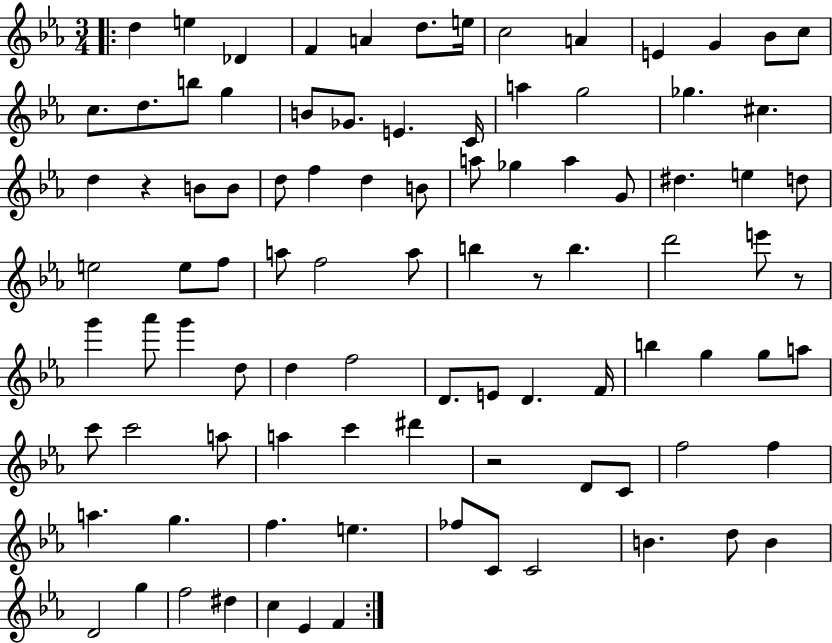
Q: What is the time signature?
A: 3/4